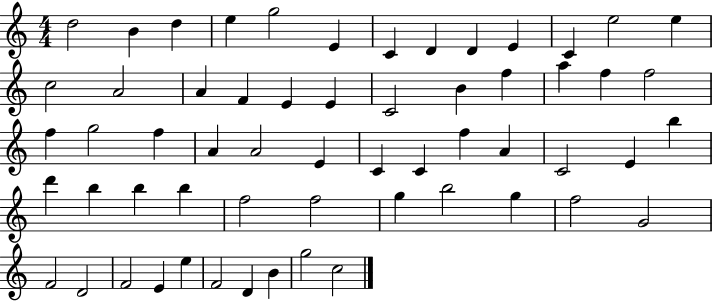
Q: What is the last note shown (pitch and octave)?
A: C5